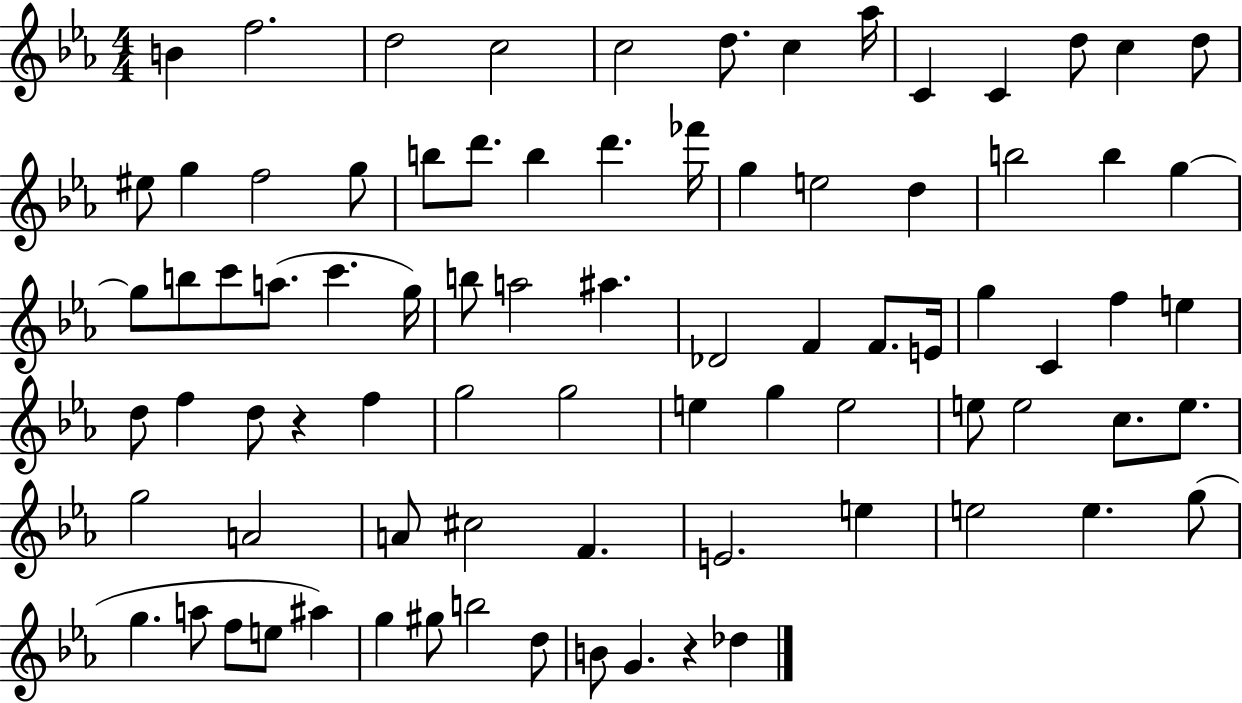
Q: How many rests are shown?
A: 2